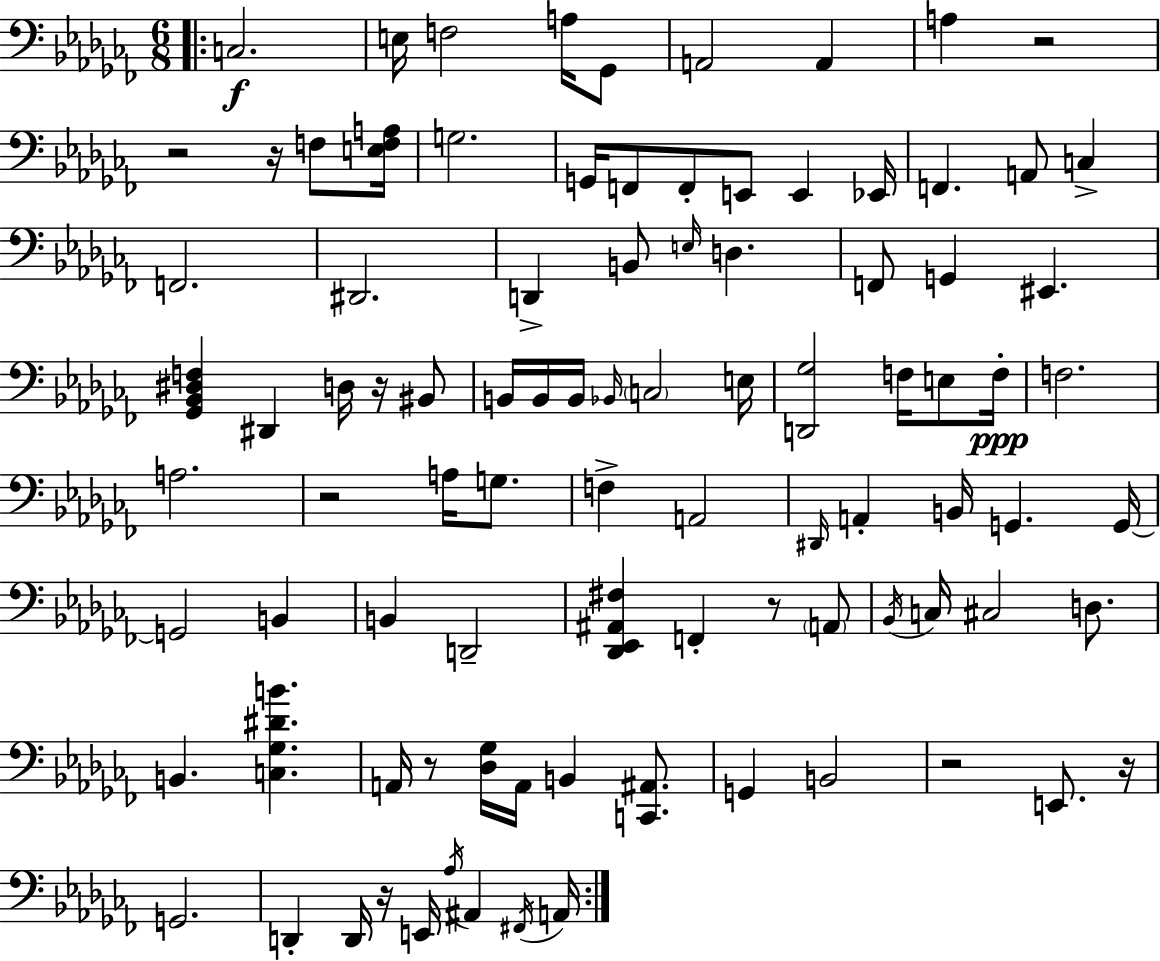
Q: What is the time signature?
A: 6/8